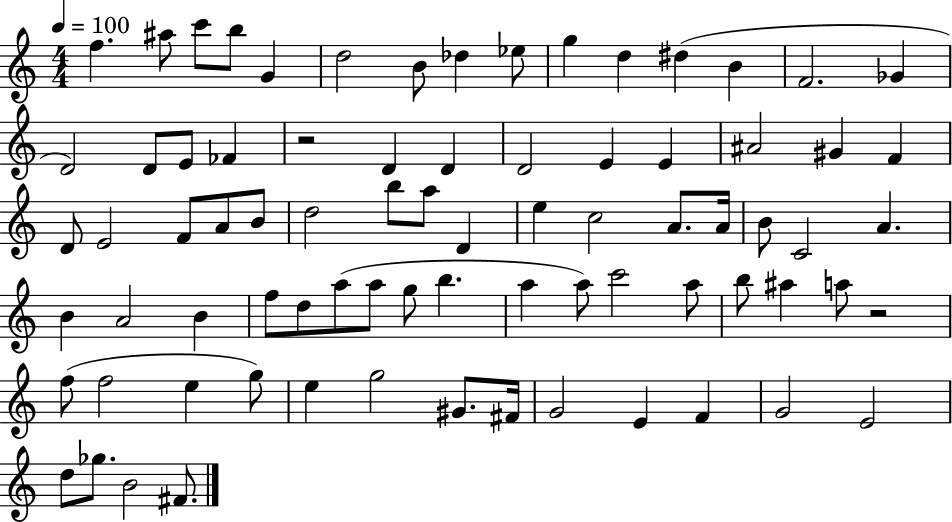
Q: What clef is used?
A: treble